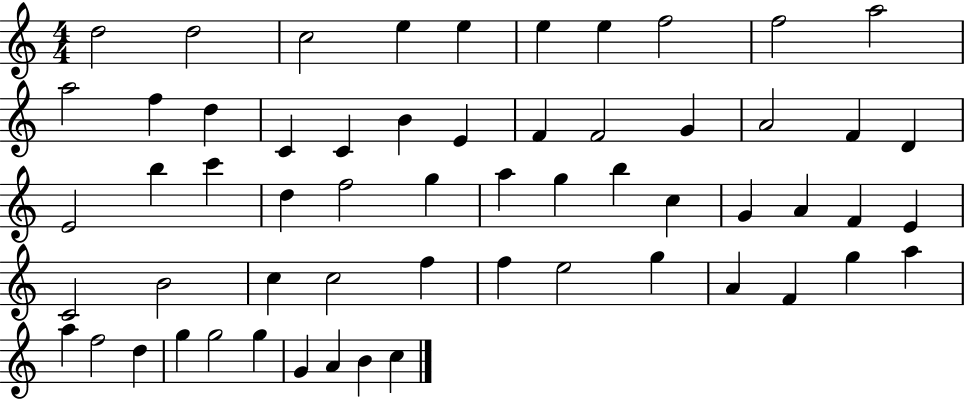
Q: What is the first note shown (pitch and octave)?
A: D5